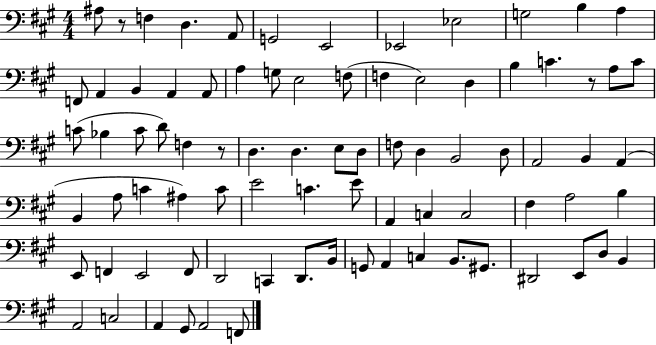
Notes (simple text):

A#3/e R/e F3/q D3/q. A2/e G2/h E2/h Eb2/h Eb3/h G3/h B3/q A3/q F2/e A2/q B2/q A2/q A2/e A3/q G3/e E3/h F3/e F3/q E3/h D3/q B3/q C4/q. R/e A3/e C4/e C4/e Bb3/q C4/e D4/e F3/q R/e D3/q. D3/q. E3/e D3/e F3/e D3/q B2/h D3/e A2/h B2/q A2/q B2/q A3/e C4/q A#3/q C4/e E4/h C4/q. E4/e A2/q C3/q C3/h F#3/q A3/h B3/q E2/e F2/q E2/h F2/e D2/h C2/q D2/e. B2/s G2/e A2/q C3/q B2/e. G#2/e. D#2/h E2/e D3/e B2/q A2/h C3/h A2/q G#2/e A2/h F2/e